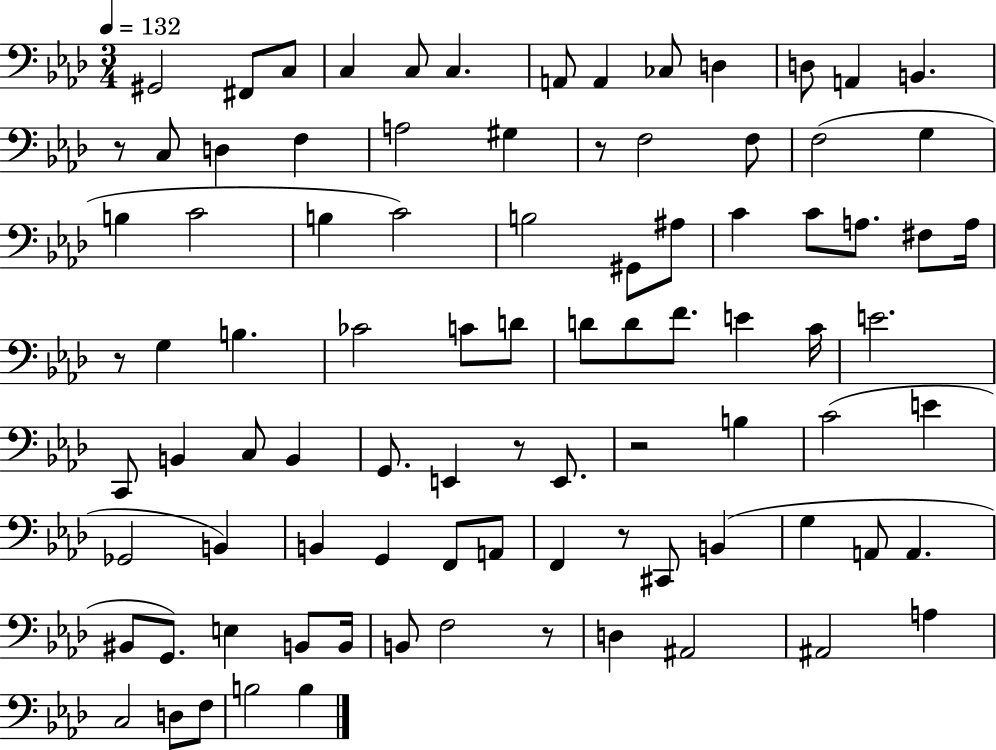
G#2/h F#2/e C3/e C3/q C3/e C3/q. A2/e A2/q Cb3/e D3/q D3/e A2/q B2/q. R/e C3/e D3/q F3/q A3/h G#3/q R/e F3/h F3/e F3/h G3/q B3/q C4/h B3/q C4/h B3/h G#2/e A#3/e C4/q C4/e A3/e. F#3/e A3/s R/e G3/q B3/q. Cb4/h C4/e D4/e D4/e D4/e F4/e. E4/q C4/s E4/h. C2/e B2/q C3/e B2/q G2/e. E2/q R/e E2/e. R/h B3/q C4/h E4/q Gb2/h B2/q B2/q G2/q F2/e A2/e F2/q R/e C#2/e B2/q G3/q A2/e A2/q. B#2/e G2/e. E3/q B2/e B2/s B2/e F3/h R/e D3/q A#2/h A#2/h A3/q C3/h D3/e F3/e B3/h B3/q